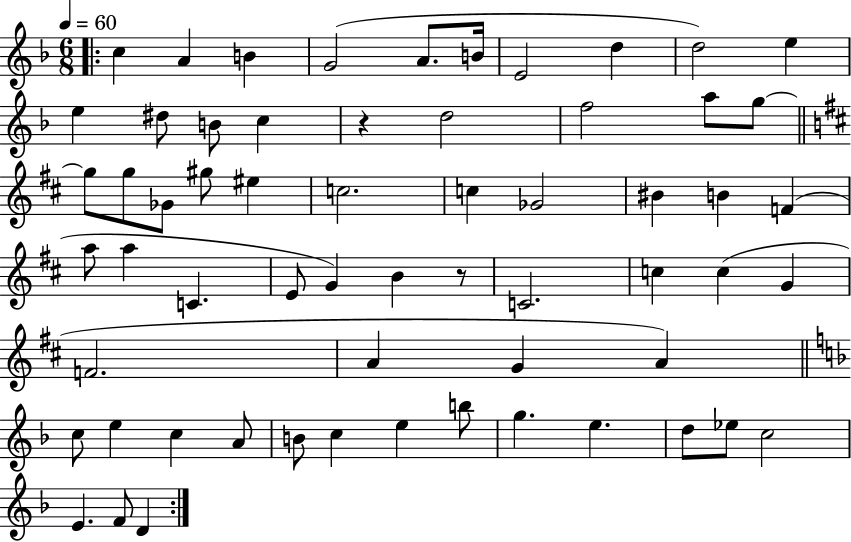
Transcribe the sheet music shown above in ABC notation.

X:1
T:
M:6/8
L:1/8
Q:1/4=60
K:F
|: c2 A2 =B2 | (G4 A3/2 =B/2 | E4 d2 | d4) e2 |
e2 ^d =B c2 | z2 d4 | f4 a g- ||
K:D
g g _G ^g ^e2 | =c6 | =c2 _G4 | ^B2 =B2 (=F2 |
a a2 =C3 | E G2) B2 z | =C6 | =c2 (=c2 G2 |
=F6 | A2 G2 A2) ||
K:F
c e2 c2 A | =B c2 e2 =b | g3 e3 | d _e c4 |
E3 F D2 :|